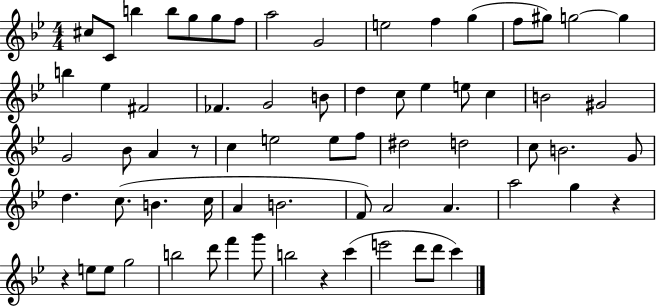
{
  \clef treble
  \numericTimeSignature
  \time 4/4
  \key bes \major
  cis''8 c'8 b''4 b''8 g''8 g''8 f''8 | a''2 g'2 | e''2 f''4 g''4( | f''8 gis''8) g''2~ g''4 | \break b''4 ees''4 fis'2 | fes'4. g'2 b'8 | d''4 c''8 ees''4 e''8 c''4 | b'2 gis'2 | \break g'2 bes'8 a'4 r8 | c''4 e''2 e''8 f''8 | dis''2 d''2 | c''8 b'2. g'8 | \break d''4. c''8.( b'4. c''16 | a'4 b'2. | f'8) a'2 a'4. | a''2 g''4 r4 | \break r4 e''8 e''8 g''2 | b''2 d'''8 f'''4 g'''8 | b''2 r4 c'''4( | e'''2 d'''8 d'''8 c'''4) | \break \bar "|."
}